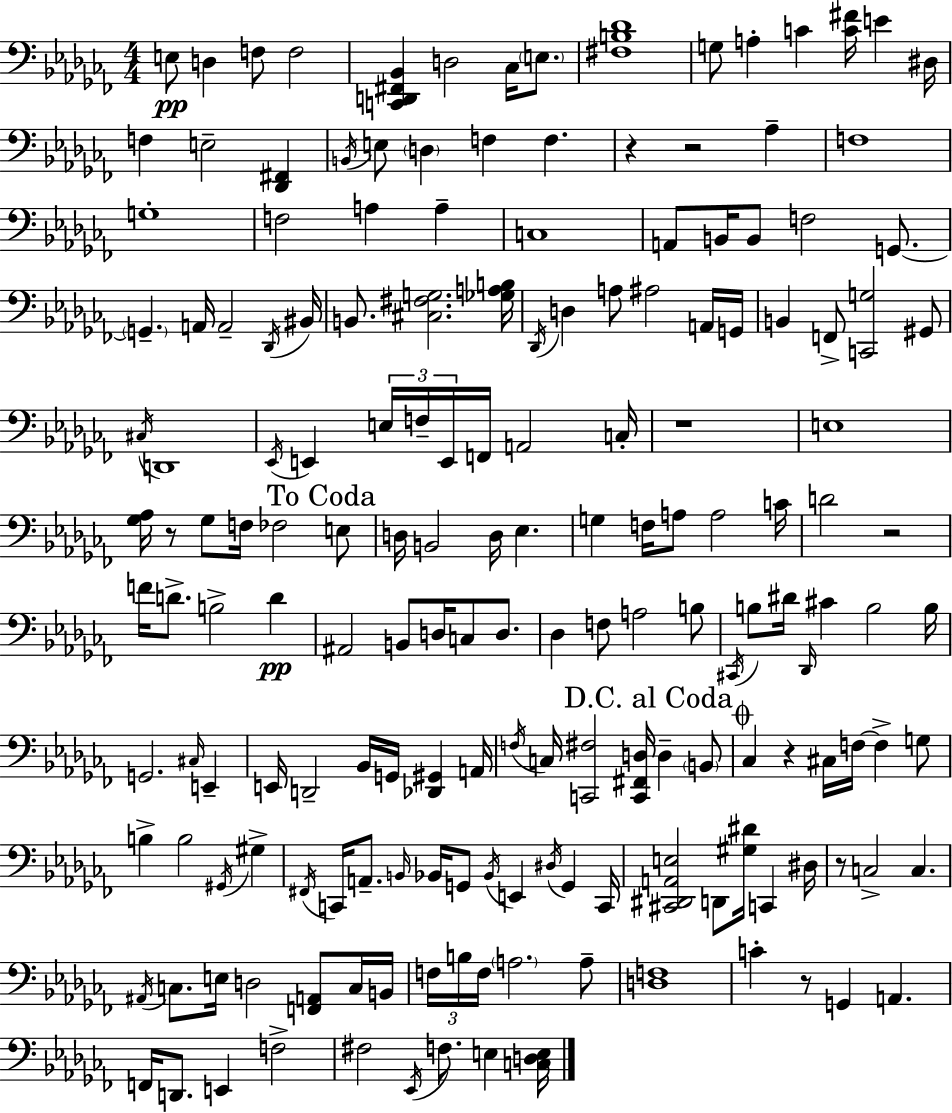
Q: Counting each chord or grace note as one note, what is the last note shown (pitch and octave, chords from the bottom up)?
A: [C3,D3,E3]